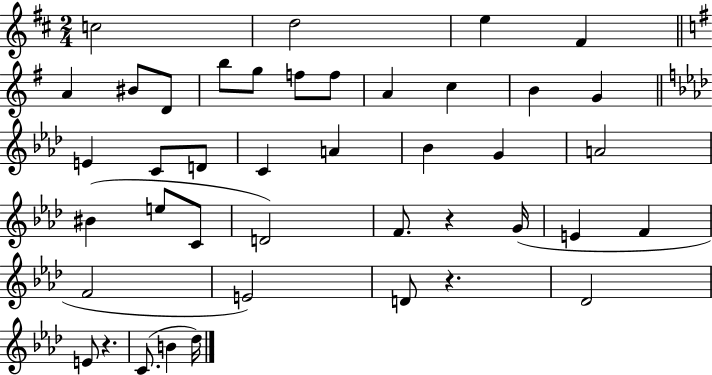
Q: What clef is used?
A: treble